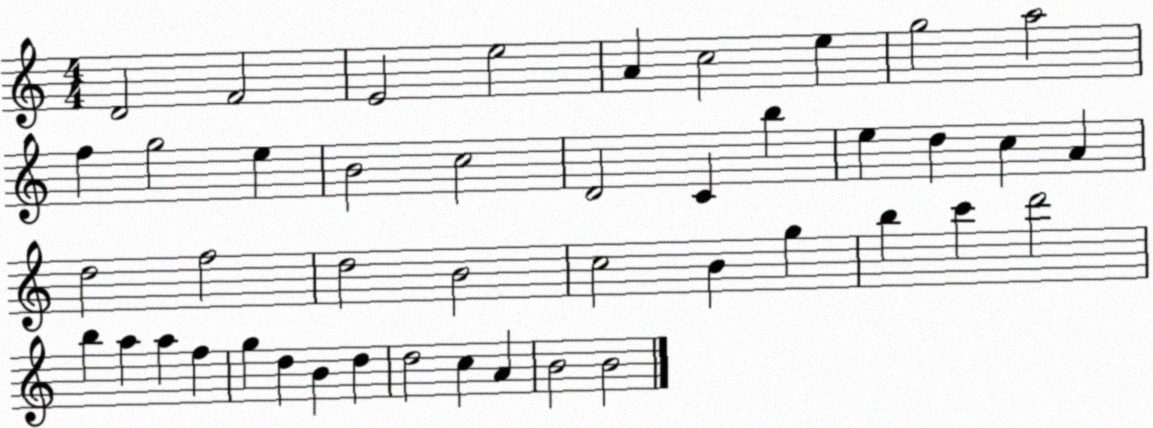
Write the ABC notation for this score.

X:1
T:
M:4/4
L:1/8
K:C
D4 F4 | E4 e4 | A2 c4 e2 | g4 a4 |
f2 g4 e2 | B4 c4 | D4 C2 b2 | e2 d2 c2 A2 |
d4 f4 | d4 B4 | c4 B2 g2 | b2 c'2 d'4 |
b2 a2 a2 f2 | g2 d2 B2 d2 | d4 c2 A2 | B4 B4 |]